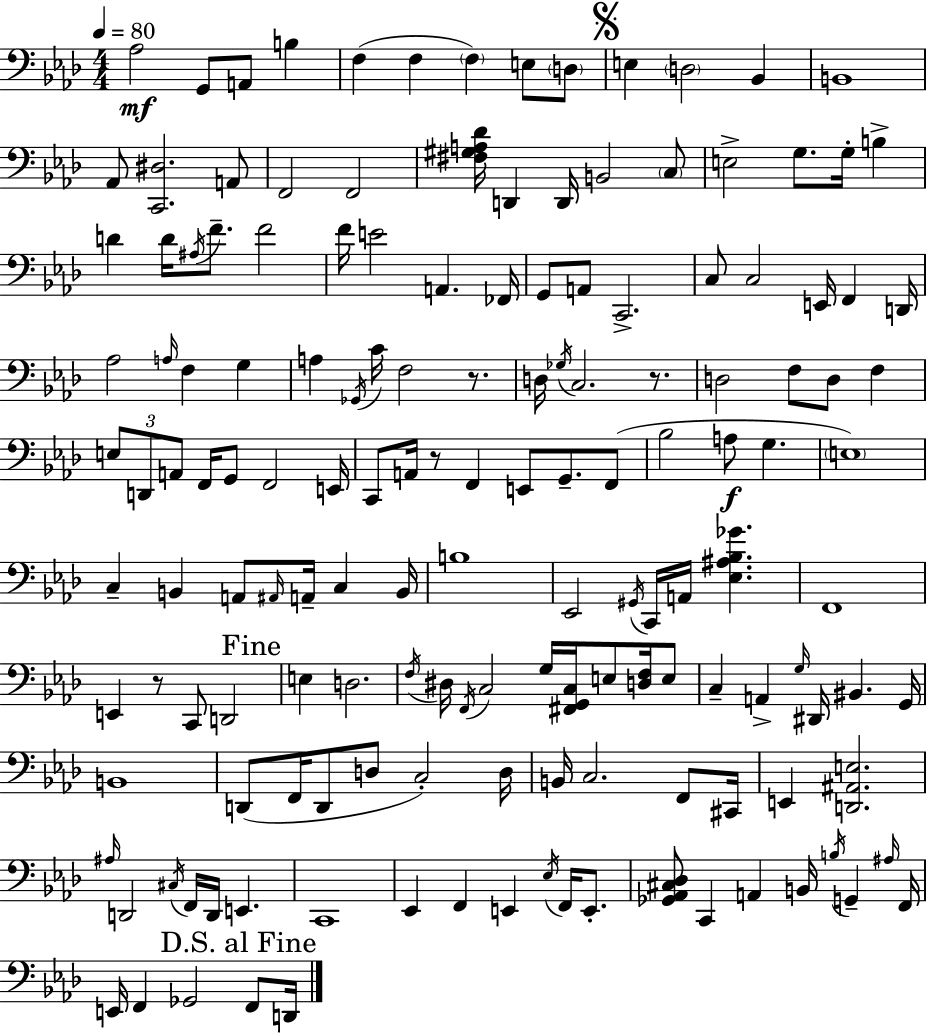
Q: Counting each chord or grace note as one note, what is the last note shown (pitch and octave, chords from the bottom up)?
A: D2